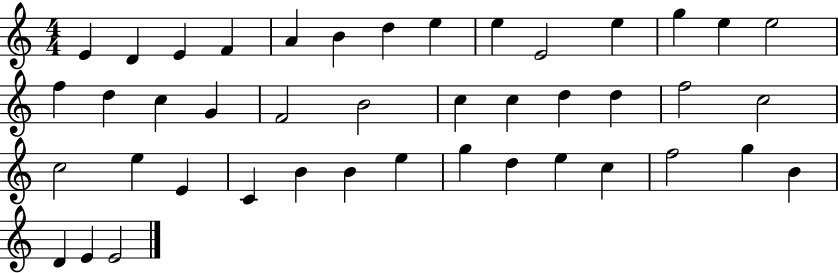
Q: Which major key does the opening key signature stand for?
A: C major